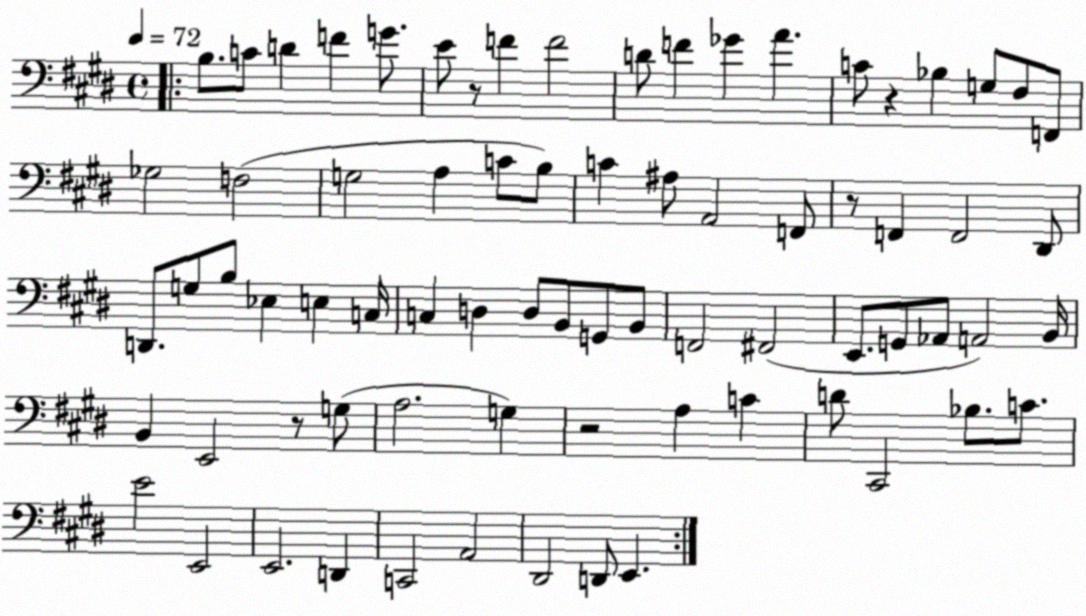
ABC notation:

X:1
T:
M:C
L:1/8
Q:1/4=72
K:E clef=bass
|: B,3/2 =C =D2 =F2 =G3/2 | E z =F2 =F4 | =D =F2 _G2 A3 | =C z2 _B,2 =G, F, =F,, |
_G,4 (=F,4 | =G,4 A,2 =C B,) | =C2 ^A, =A,,4 =F,, | z =F,,2 =F,,4 D,, |
=D,,3/2 =G, B, _E,2 =E,2 =C,/2 | =C,2 =D,2 =D, B,, =G,, B,, | =F,,4 (^F,,4 | E,,3/2 =G,, _A,, =A,,4) B,,/2 |
B,,2 E,,4 z (=G, | A,6 =G,2) | z4 A,2 =C2 | =D C,,4 _B,3/2 =C3/2 |
E4 E,,4 | E,,6 =D,,2 | =C,,4 A,,4 | D,,4 =D,, E,,3 :|